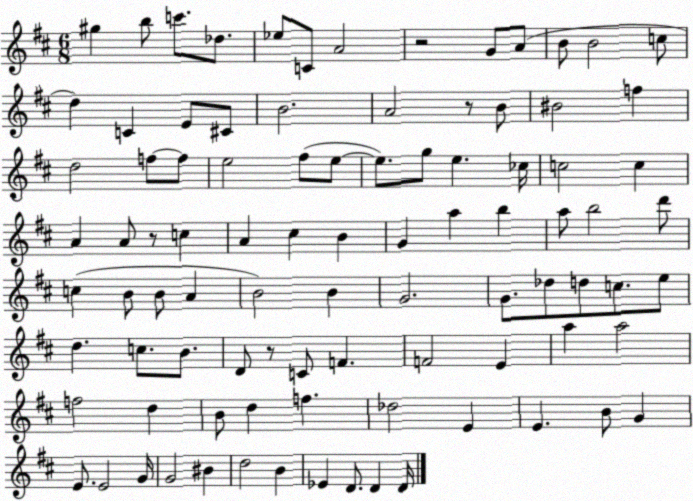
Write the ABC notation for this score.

X:1
T:
M:6/8
L:1/8
K:D
^g2 b =c'3/2 _d3/2 | _e =C A4 | z4 G (A | B B4 =c |
d2) =C2 E ^C | B6 | A4 z B | ^B4 =f2 |
d4 =f- =f | e4 (f e- | e3/2) g e3 _c/2 | =c4 =c2 |
A2 A z =c2 | A2 c2 B2 | G2 a2 b2 | a b4 d' |
(=c2 B B A2 | B4) B2 | G6 | G3/2 _d =d =c3/2 e |
d3 =c3/2 B3/2 | D z =C =F3 | =F4 E2 | a2 a4 |
=f4 d2 | B d2 =f3 | _d4 E2 | E3 B G2 |
E3/2 E4 G/2 | G4 ^B2 | d4 B2 | _E2 D3/2 D2 D/2 |]